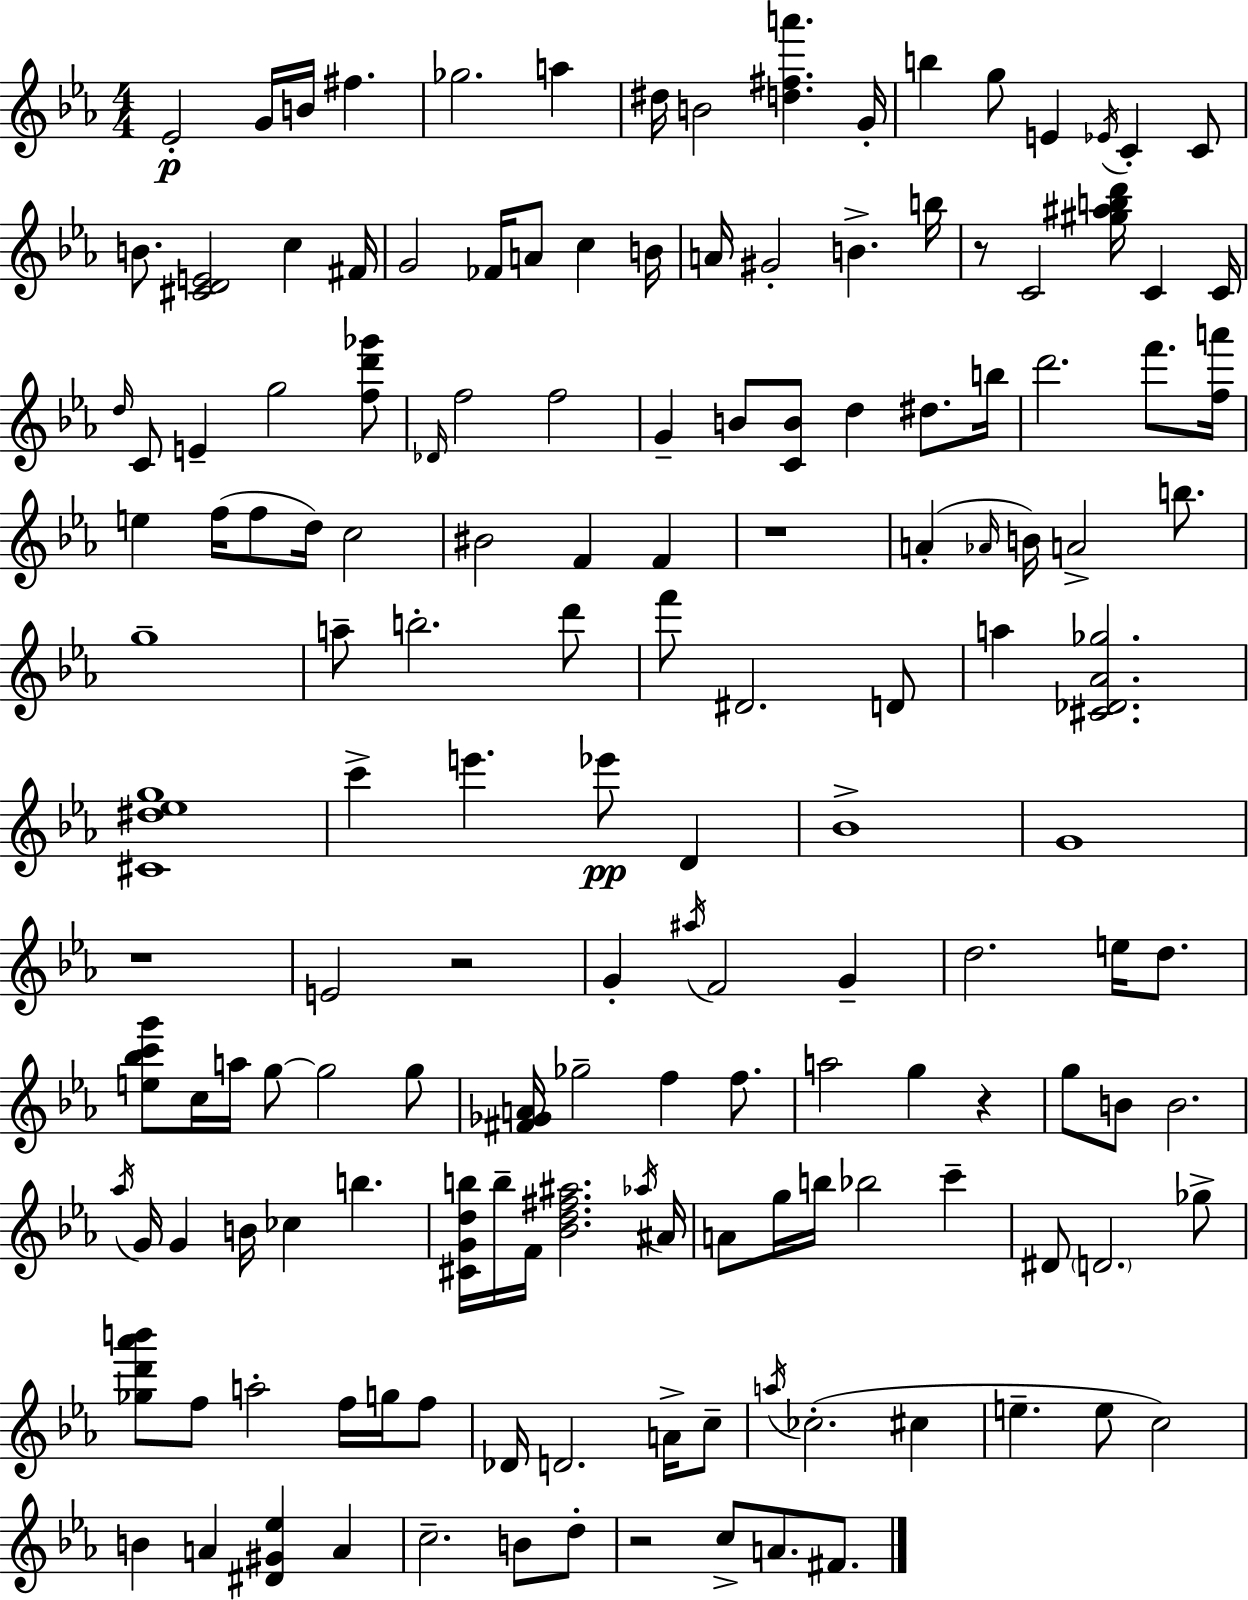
Eb4/h G4/s B4/s F#5/q. Gb5/h. A5/q D#5/s B4/h [D5,F#5,A6]/q. G4/s B5/q G5/e E4/q {Eb4/s} C4/q C4/e B4/e. [C#4,D4,E4]/h C5/q F#4/s G4/h Fb4/s A4/e C5/q B4/s A4/s G#4/h B4/q. B5/s R/e C4/h [G#5,A#5,B5,D6]/s C4/q C4/s {D5/s} C4/e E4/q G5/h [F5,D6,Gb6]/e {Db4/s} F5/h F5/h G4/q B4/e [C4,B4]/e D5/q D#5/e. B5/s D6/h. F6/e. [F5,A6]/s E5/q F5/s F5/e D5/s C5/h B#4/h F4/q F4/q R/w A4/q {Ab4/s} B4/s A4/h B5/e. G5/w A5/e B5/h. D6/e F6/e D#4/h. D4/e A5/q [C#4,Db4,Ab4,Gb5]/h. [C#4,D#5,Eb5,G5]/w C6/q E6/q. Eb6/e D4/q Bb4/w G4/w R/w E4/h R/h G4/q {A#5/s} F4/h G4/q D5/h. E5/s D5/e. [E5,Bb5,C6,G6]/e C5/s A5/s G5/e G5/h G5/e [F#4,Gb4,A4]/s Gb5/h F5/q F5/e. A5/h G5/q R/q G5/e B4/e B4/h. {Ab5/s} G4/s G4/q B4/s Cb5/q B5/q. [C#4,G4,D5,B5]/s B5/s F4/s [Bb4,D5,F#5,A#5]/h. {Ab5/s} A#4/s A4/e G5/s B5/s Bb5/h C6/q D#4/e D4/h. Gb5/e [Gb5,D6,Ab6,B6]/e F5/e A5/h F5/s G5/s F5/e Db4/s D4/h. A4/s C5/e {A5/s} Cb5/h. C#5/q E5/q. E5/e C5/h B4/q A4/q [D#4,G#4,Eb5]/q A4/q C5/h. B4/e D5/e R/h C5/e A4/e. F#4/e.